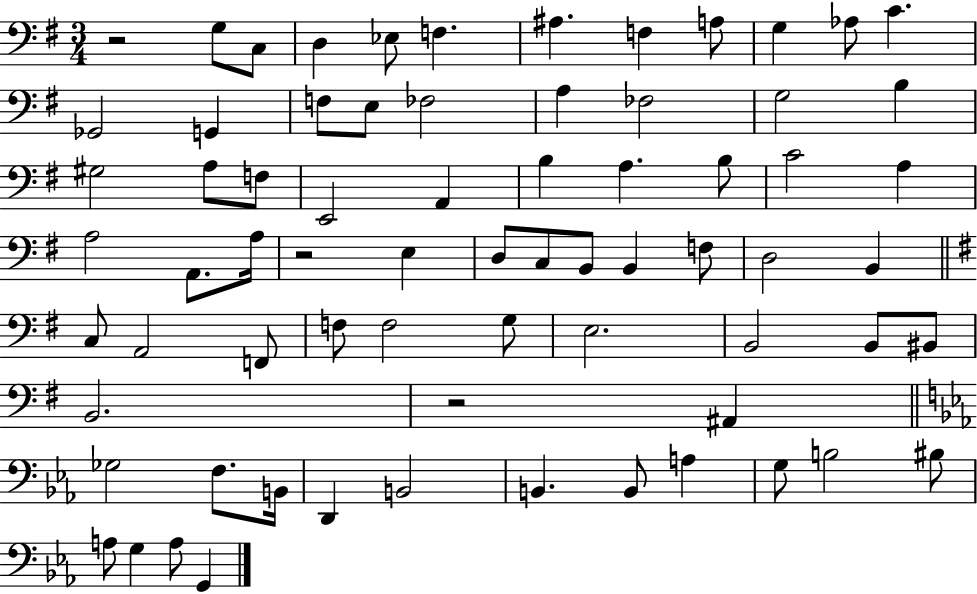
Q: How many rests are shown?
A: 3